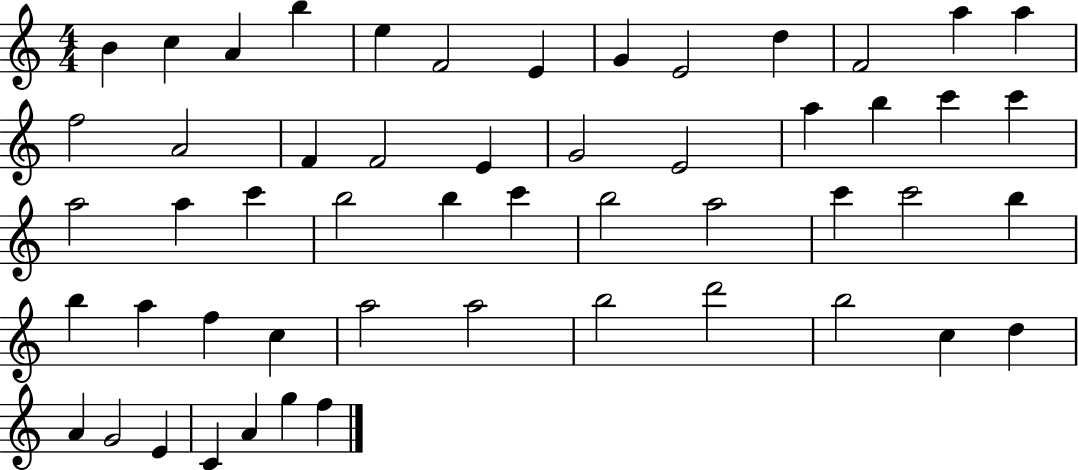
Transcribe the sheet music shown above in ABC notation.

X:1
T:
M:4/4
L:1/8
K:C
B2 c2 A2 b2 | e2 F4 E2 | G2 E4 d2 | F4 a2 a2 |
f4 A4 | F2 F4 E2 | G4 E4 | a2 b2 c'2 c'2 |
a4 a2 c'2 | b4 b2 c'2 | b4 a4 | c'2 c'4 b2 |
b2 a2 f2 c2 | a4 a4 | b4 d'4 | b4 c2 d2 |
A2 G4 E2 | C2 A2 g2 f2 |]